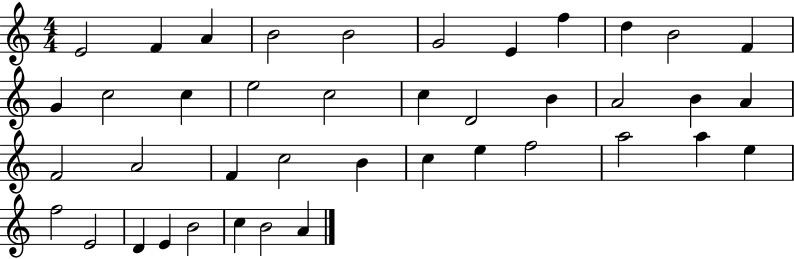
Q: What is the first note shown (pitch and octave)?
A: E4